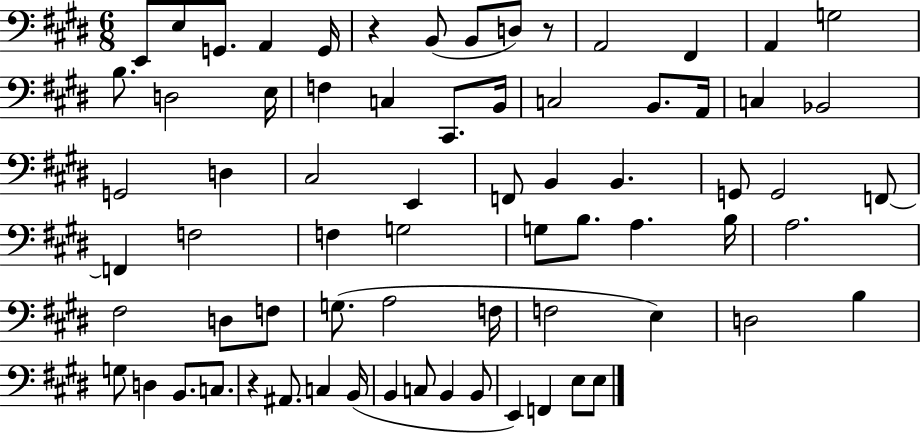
{
  \clef bass
  \numericTimeSignature
  \time 6/8
  \key e \major
  e,8 e8 g,8. a,4 g,16 | r4 b,8( b,8 d8) r8 | a,2 fis,4 | a,4 g2 | \break b8. d2 e16 | f4 c4 cis,8. b,16 | c2 b,8. a,16 | c4 bes,2 | \break g,2 d4 | cis2 e,4 | f,8 b,4 b,4. | g,8 g,2 f,8~ | \break f,4 f2 | f4 g2 | g8 b8. a4. b16 | a2. | \break fis2 d8 f8 | g8.( a2 f16 | f2 e4) | d2 b4 | \break g8 d4 b,8. c8. | r4 ais,8. c4 b,16( | b,4 c8 b,4 b,8 | e,4) f,4 e8 e8 | \break \bar "|."
}